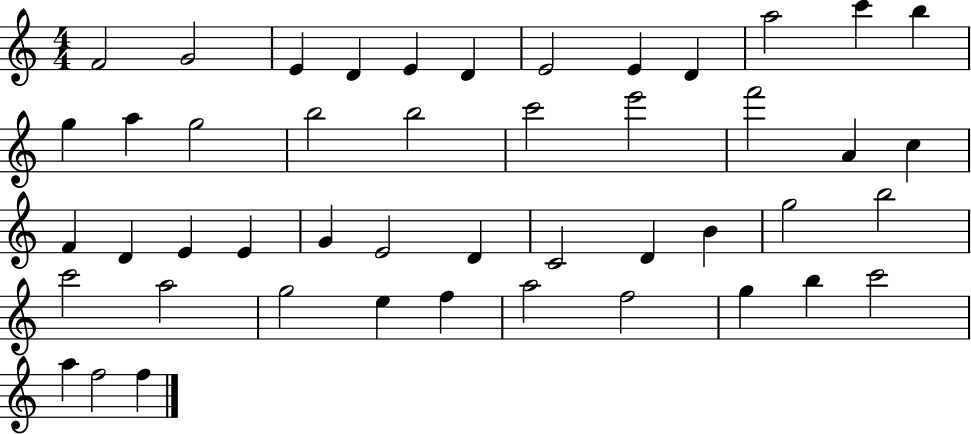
X:1
T:
M:4/4
L:1/8
K:C
F4 G4 | E2 D2 E2 D2 | E4 E2 D2 | a4 c'2 b2 |
g2 a2 g4 | b4 b4 | c'4 e'4 | f'4 A2 c2 |
F2 D2 E2 E2 | G2 E4 D2 | C4 D2 B2 | g4 b4 |
c'4 a4 | g4 e2 f2 | a4 f4 | g2 b2 c'4 |
a2 f4 f2 |]